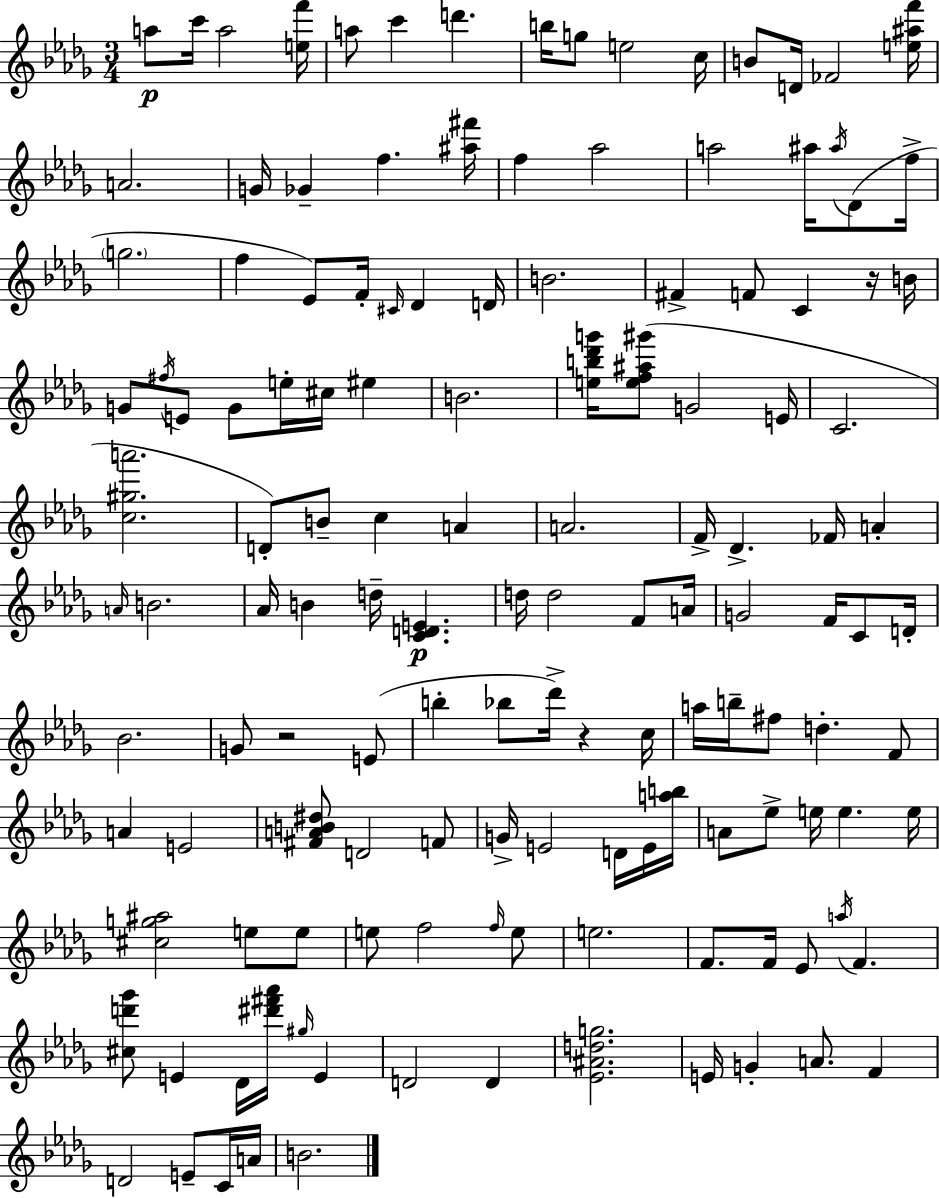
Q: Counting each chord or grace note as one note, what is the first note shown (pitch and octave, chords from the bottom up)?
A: A5